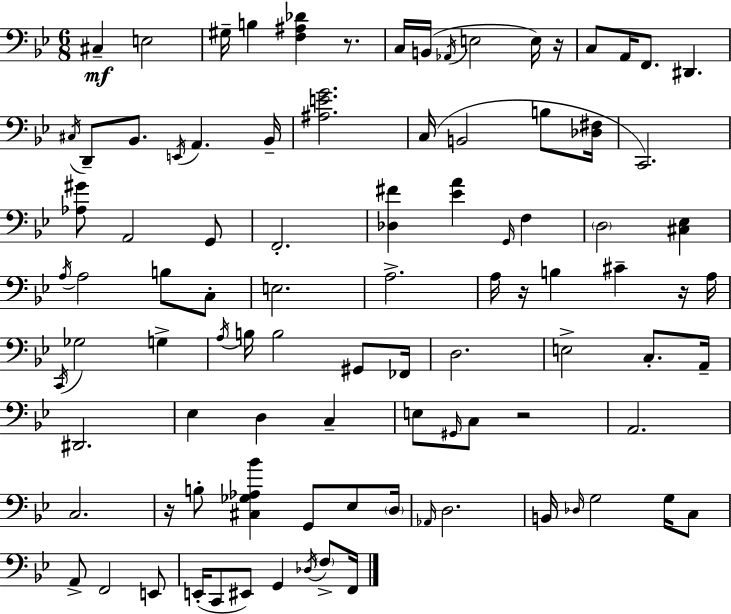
X:1
T:
M:6/8
L:1/8
K:Bb clef=bass
!mf!!tenuto!^C,2 =E,4 | !tenuto!^G,/2 =B,2 [F,^A,_D]2 z3/2 | C,/2 (=B,,/2 {/_A,,/2} =E,4 =E,/2) z/2 | C, A,,/2 F,,3/2 ^D,,3 |
{/^C,/2} !tenuto!D,, B,,3/2 {/=E,,/2} A,,3 !tenuto!B,,/2 | [^A,=EG]6 | (C,/2 =B,,4 =B, [_D,^F,]/2 | C,,6) |
[_A,^G] =A,,4 =G,, | .F,,6 | [_D,^F]2 [EA]2 {G,,/2} =F,2 | D,4 [^C,E,]2 |
{/A,/2} A,4 =B, .C, | =E,6 | !accent!A,6 | A,/2 z/2 =B,2 !tenuto!^C2 z/2 A,/2 |
{/C,,/2} _G,4 !accent!=G,2 | {/A,/2} =B,/2 =B,4 ^G,, _F,,/2 | D,6 | !accent!=E,4 .C,3/2 !tenuto!A,,/2 |
^D,,6 | E,2 D,2 !tenuto!C,2 | =E, {^G,,/2} C, z4 | A,,6 |
C,6 | z/2 .=B, [^C,_G,_A,_B]2 =G,, E, D,/2 | {_A,,/2} D,6 | =B,,/2 {_D,/2} G,4 G,/2 C, |
!accent!A,, F,,4 =E,, | (.=E,,/2 C,, ^E,,) G,,2 {/_D,/2} !accent!F, F,,/2 |]